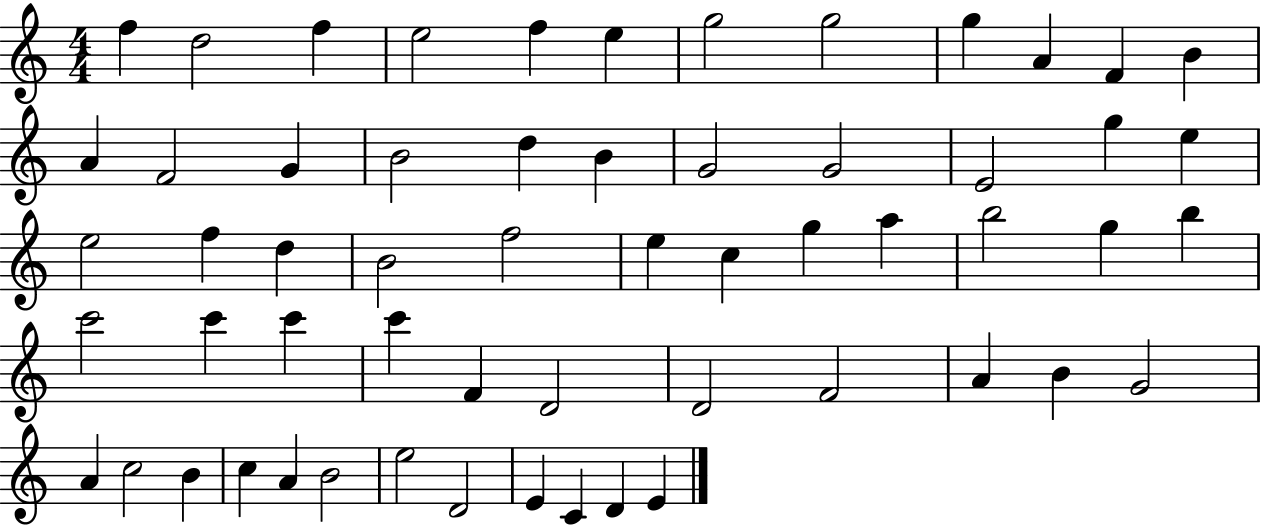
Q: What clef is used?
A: treble